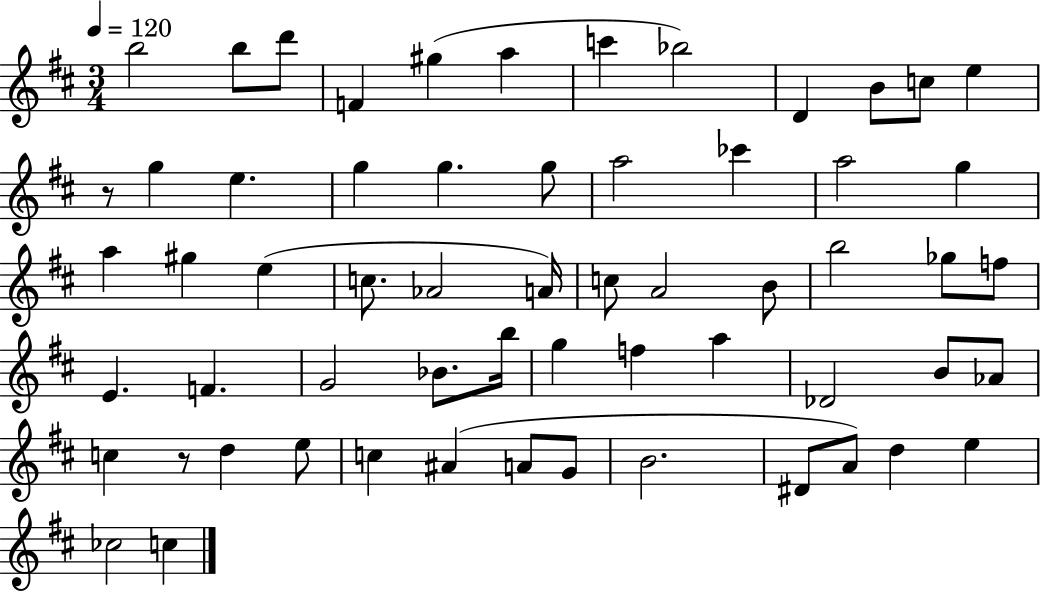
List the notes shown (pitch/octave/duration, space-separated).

B5/h B5/e D6/e F4/q G#5/q A5/q C6/q Bb5/h D4/q B4/e C5/e E5/q R/e G5/q E5/q. G5/q G5/q. G5/e A5/h Cb6/q A5/h G5/q A5/q G#5/q E5/q C5/e. Ab4/h A4/s C5/e A4/h B4/e B5/h Gb5/e F5/e E4/q. F4/q. G4/h Bb4/e. B5/s G5/q F5/q A5/q Db4/h B4/e Ab4/e C5/q R/e D5/q E5/e C5/q A#4/q A4/e G4/e B4/h. D#4/e A4/e D5/q E5/q Cb5/h C5/q